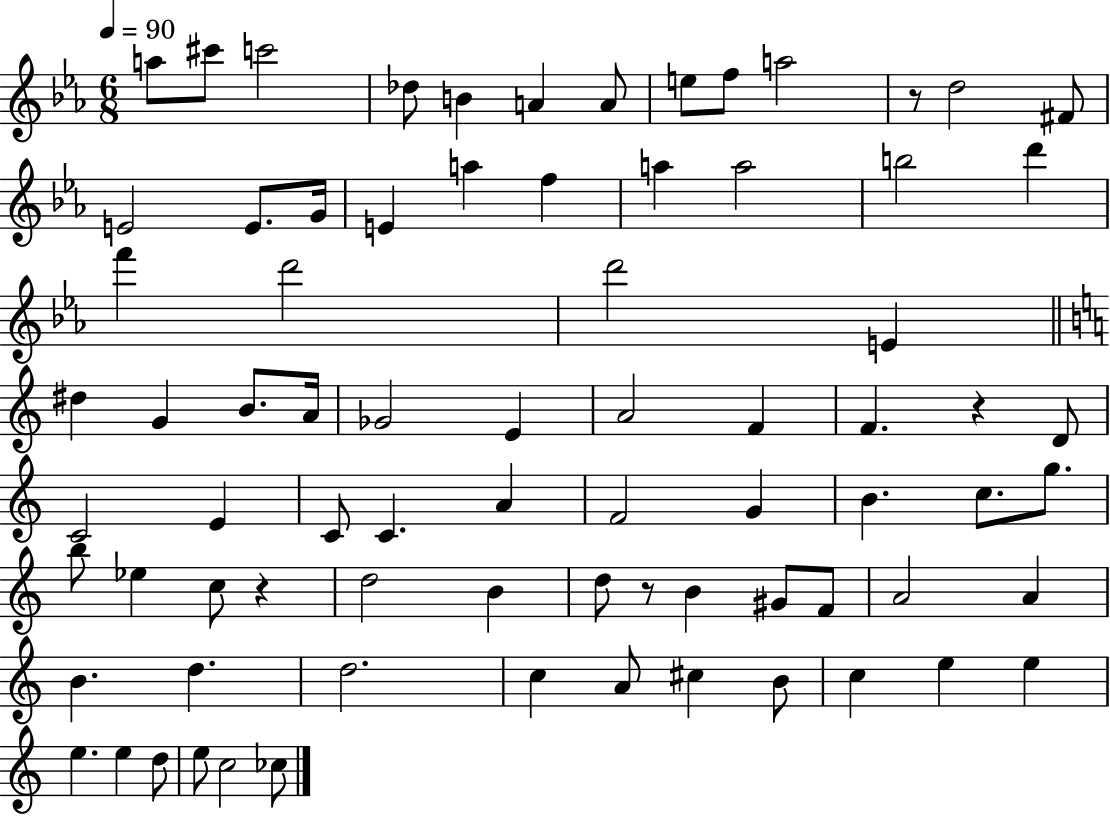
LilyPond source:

{
  \clef treble
  \numericTimeSignature
  \time 6/8
  \key ees \major
  \tempo 4 = 90
  a''8 cis'''8 c'''2 | des''8 b'4 a'4 a'8 | e''8 f''8 a''2 | r8 d''2 fis'8 | \break e'2 e'8. g'16 | e'4 a''4 f''4 | a''4 a''2 | b''2 d'''4 | \break f'''4 d'''2 | d'''2 e'4 | \bar "||" \break \key c \major dis''4 g'4 b'8. a'16 | ges'2 e'4 | a'2 f'4 | f'4. r4 d'8 | \break c'2 e'4 | c'8 c'4. a'4 | f'2 g'4 | b'4. c''8. g''8. | \break b''8 ees''4 c''8 r4 | d''2 b'4 | d''8 r8 b'4 gis'8 f'8 | a'2 a'4 | \break b'4. d''4. | d''2. | c''4 a'8 cis''4 b'8 | c''4 e''4 e''4 | \break e''4. e''4 d''8 | e''8 c''2 ces''8 | \bar "|."
}